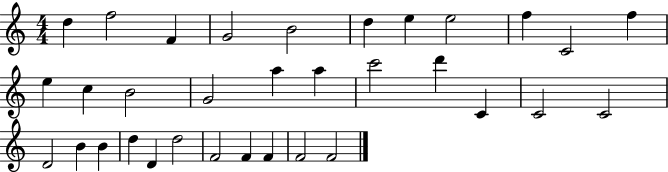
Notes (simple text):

D5/q F5/h F4/q G4/h B4/h D5/q E5/q E5/h F5/q C4/h F5/q E5/q C5/q B4/h G4/h A5/q A5/q C6/h D6/q C4/q C4/h C4/h D4/h B4/q B4/q D5/q D4/q D5/h F4/h F4/q F4/q F4/h F4/h